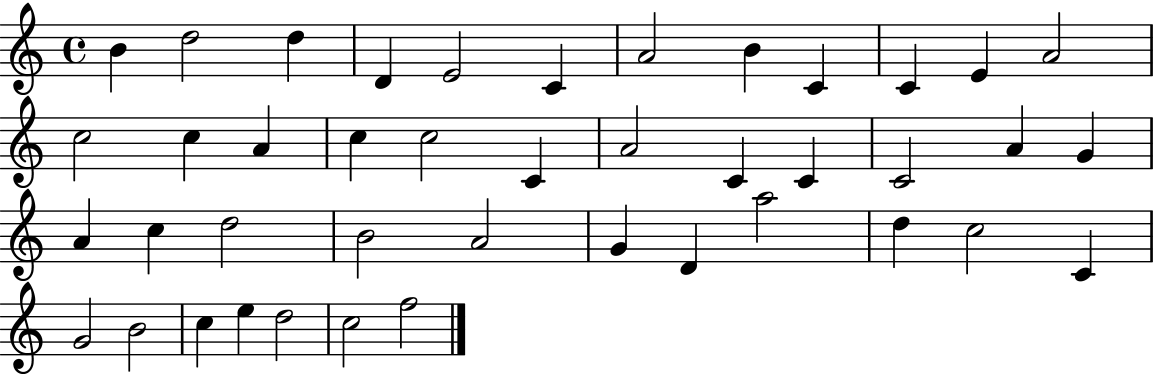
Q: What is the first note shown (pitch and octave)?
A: B4